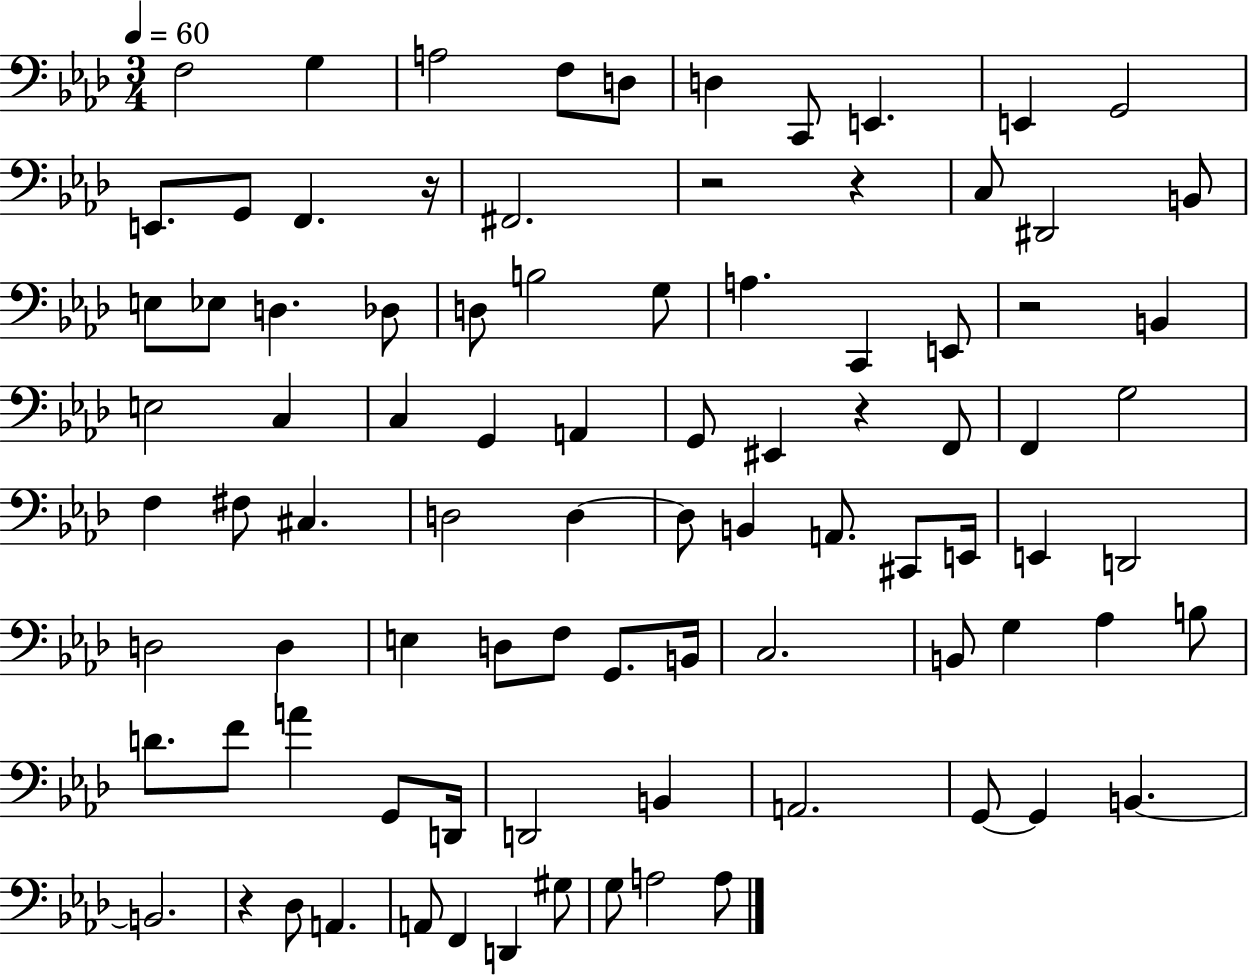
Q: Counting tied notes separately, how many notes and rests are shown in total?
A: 89